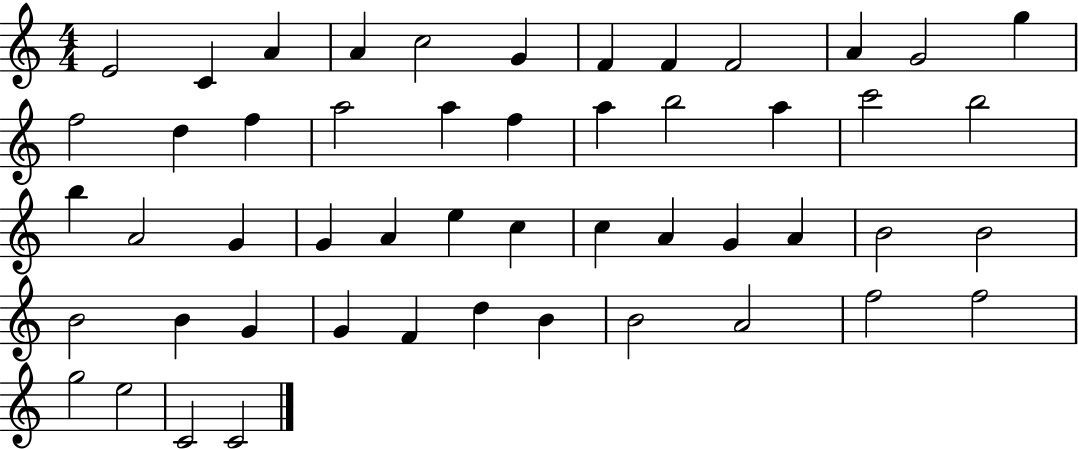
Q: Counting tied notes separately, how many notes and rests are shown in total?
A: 51